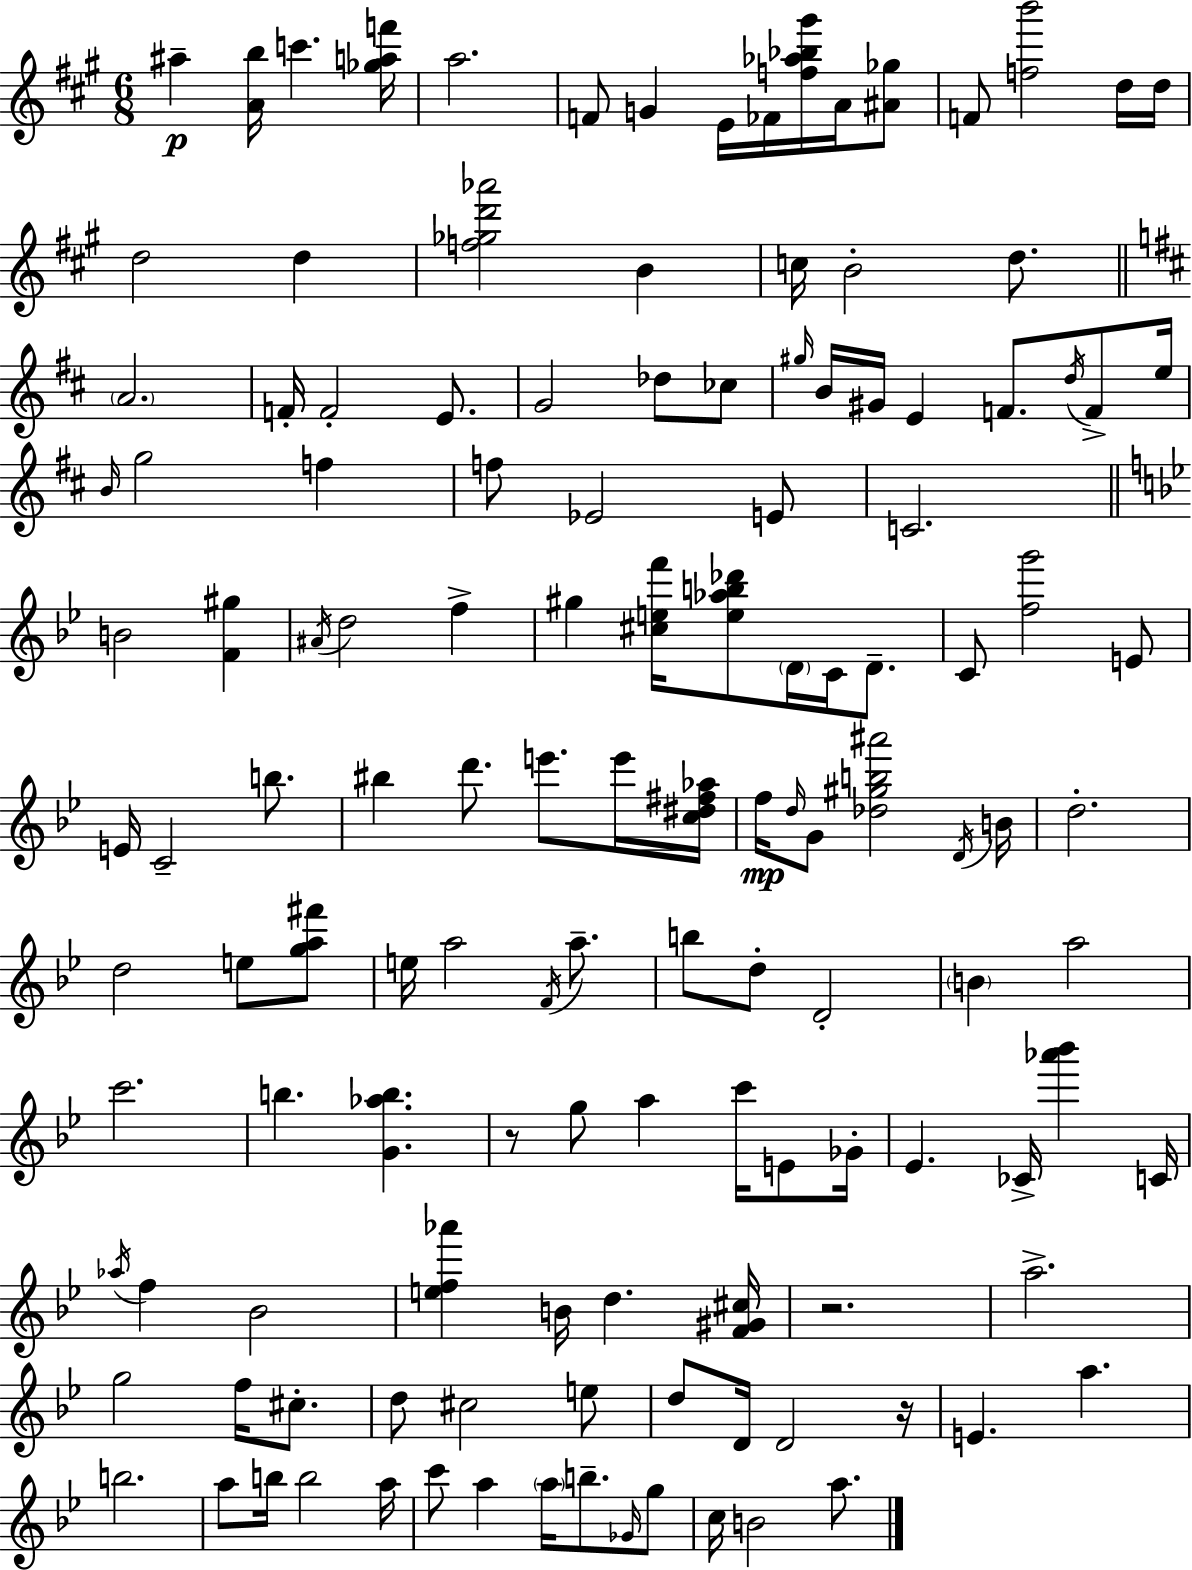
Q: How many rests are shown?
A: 3